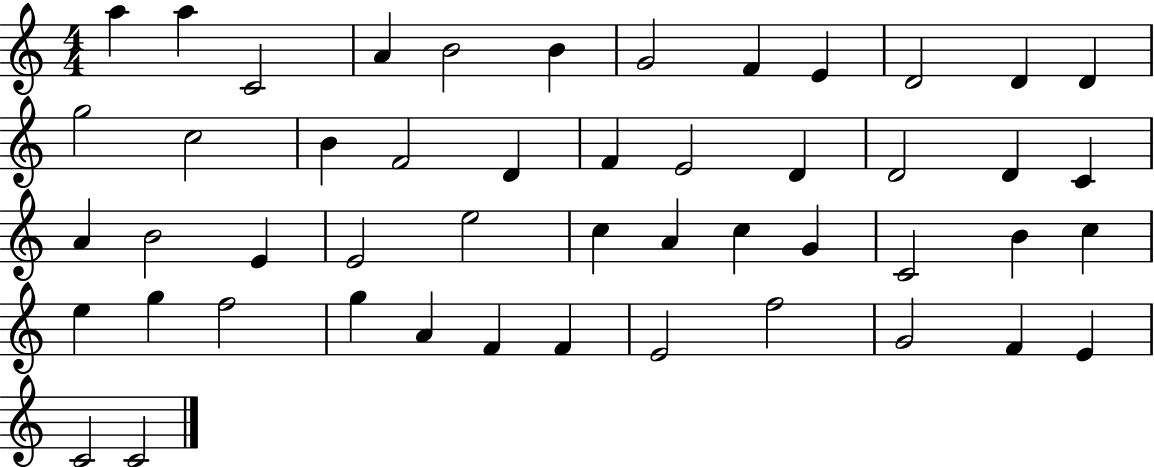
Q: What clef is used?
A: treble